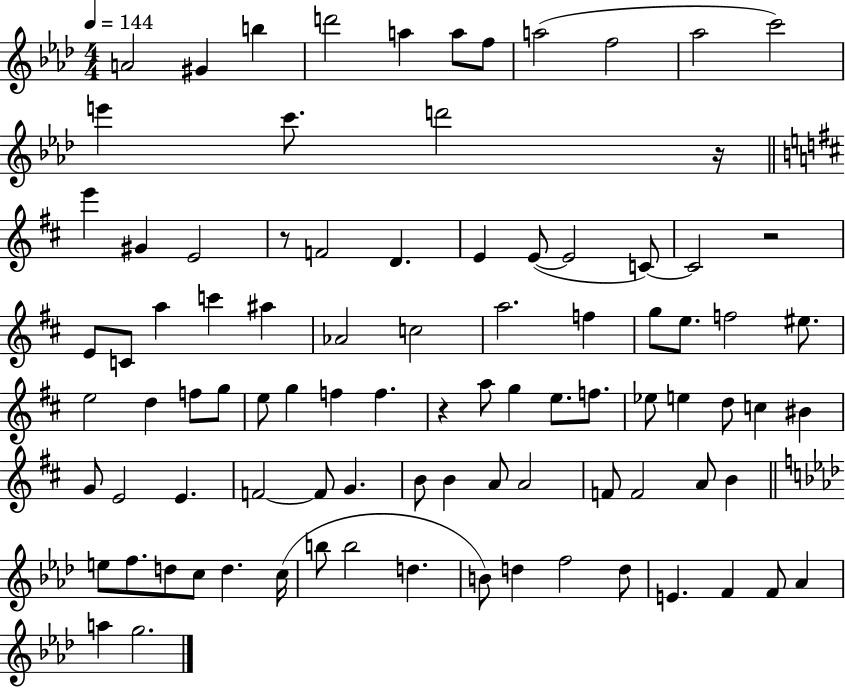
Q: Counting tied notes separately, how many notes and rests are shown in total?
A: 91